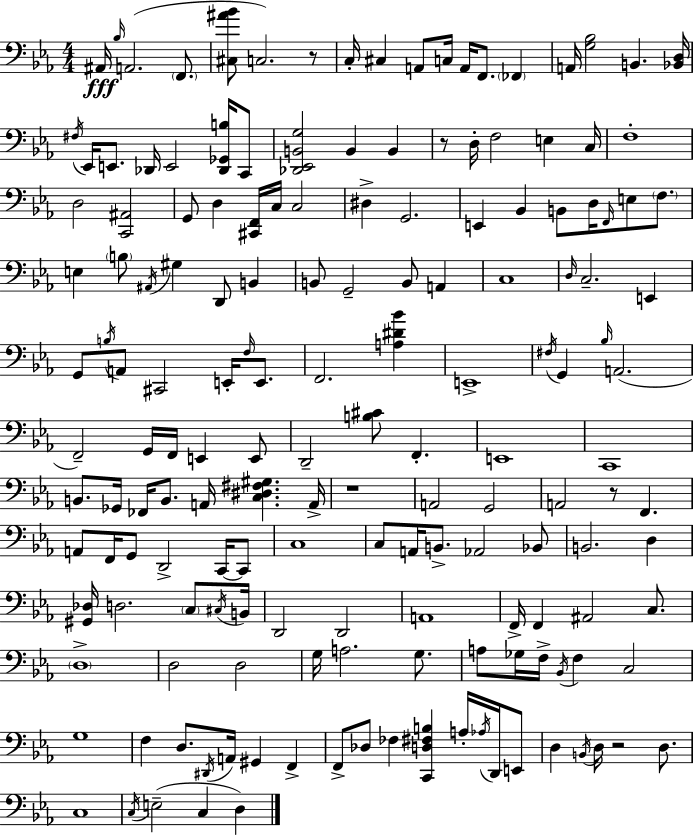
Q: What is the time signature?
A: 4/4